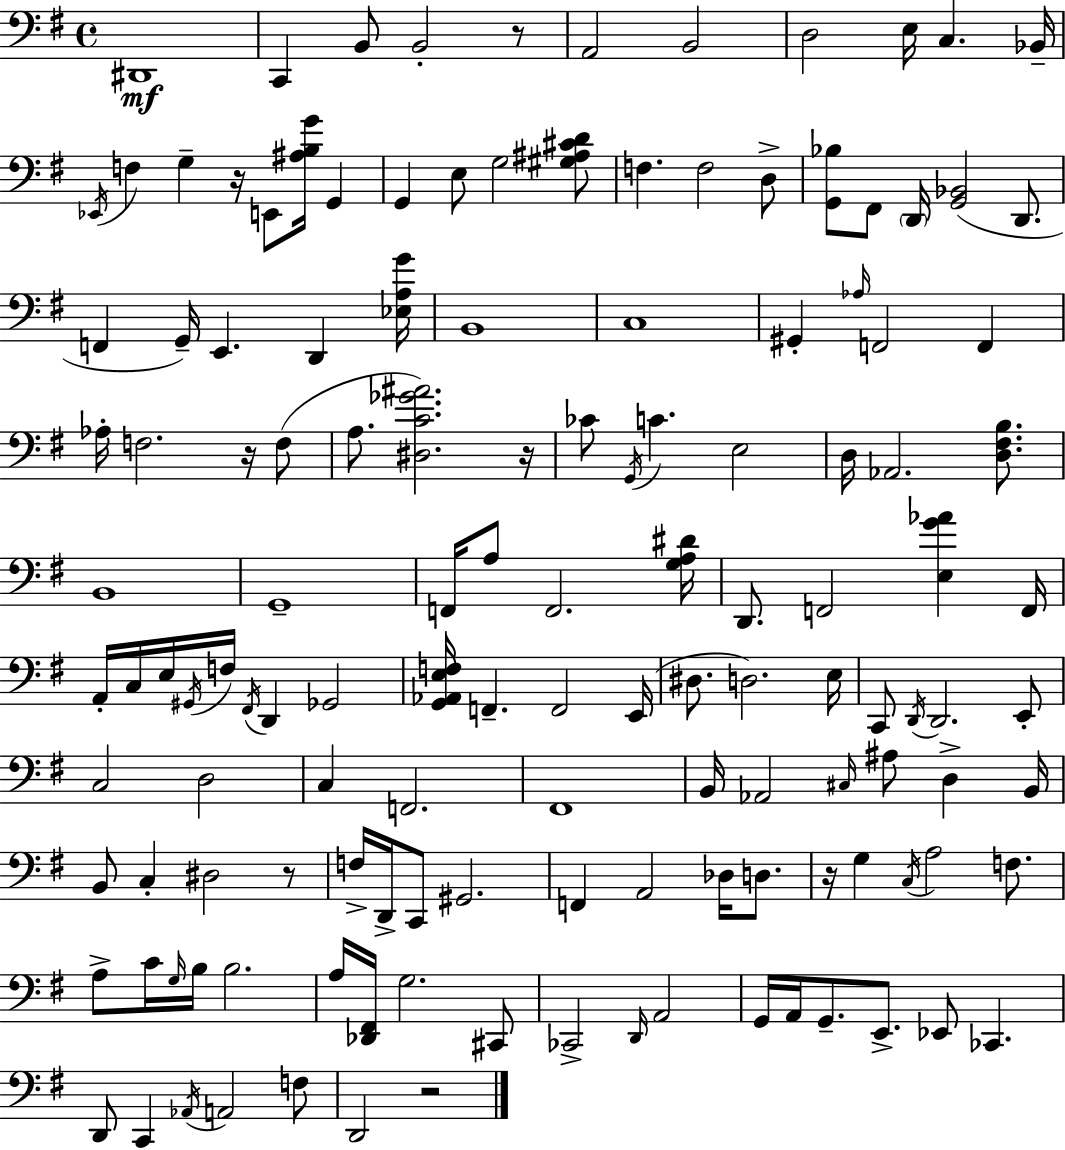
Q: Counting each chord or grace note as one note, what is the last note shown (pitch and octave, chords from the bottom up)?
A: D2